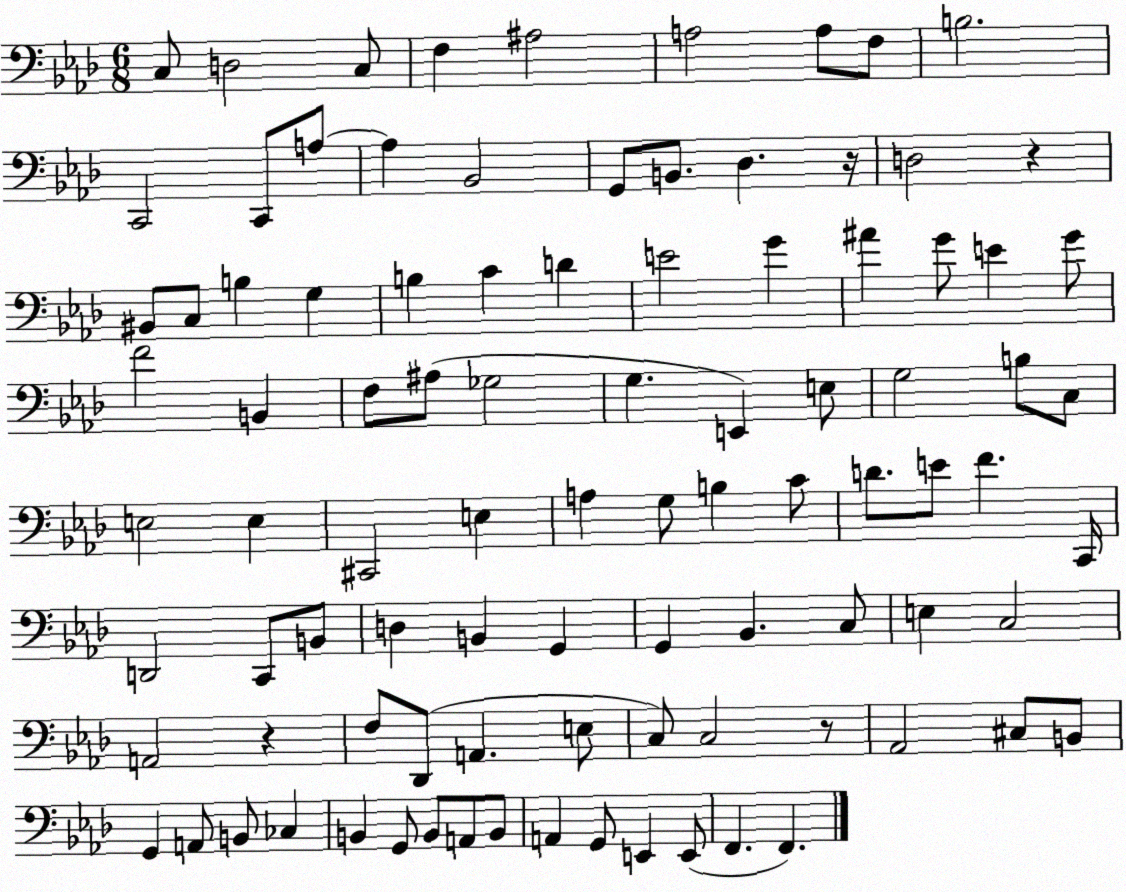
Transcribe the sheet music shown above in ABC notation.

X:1
T:
M:6/8
L:1/8
K:Ab clef=bass
C, =D,4 C, | F,2 ^A,4 | =A,4 =A, F, | =B,6 |
C,,4 C,, =A,- | =A,2 B,,4 | G,, =B,,3/2 D,3 z/2 | =D,4 z2 |
^B,, C, =B,2 G,2 | =B,2 C2 =D2 | =E4 G2 | ^A2 G =E2 G |
F4 =B,,2 | F, (^A, _G,4 | G,3 =E,,2) =E, | G,4 =B, C, |
=E,4 =E,2 | ^C,,4 =E,2 | =A,2 G, =B,2 C | =D3/2 =E F3 C,,/2 |
=D,,4 C,, =B,, | =D,2 =B,,2 G,,2 | G,,2 B,,3 C, | =E,2 C,4 |
=A,,4 z2 | F, (D,, =A,,3 =E, | C,) C,4 z | A,,4 ^C, =B,, |
G,,2 =A,, =B,, _C,2 | =B,,2 G,, =B,, =A,, =B,, | =A,,2 G,, =E,,2 (=E,, | F,,3 F,,3) |]